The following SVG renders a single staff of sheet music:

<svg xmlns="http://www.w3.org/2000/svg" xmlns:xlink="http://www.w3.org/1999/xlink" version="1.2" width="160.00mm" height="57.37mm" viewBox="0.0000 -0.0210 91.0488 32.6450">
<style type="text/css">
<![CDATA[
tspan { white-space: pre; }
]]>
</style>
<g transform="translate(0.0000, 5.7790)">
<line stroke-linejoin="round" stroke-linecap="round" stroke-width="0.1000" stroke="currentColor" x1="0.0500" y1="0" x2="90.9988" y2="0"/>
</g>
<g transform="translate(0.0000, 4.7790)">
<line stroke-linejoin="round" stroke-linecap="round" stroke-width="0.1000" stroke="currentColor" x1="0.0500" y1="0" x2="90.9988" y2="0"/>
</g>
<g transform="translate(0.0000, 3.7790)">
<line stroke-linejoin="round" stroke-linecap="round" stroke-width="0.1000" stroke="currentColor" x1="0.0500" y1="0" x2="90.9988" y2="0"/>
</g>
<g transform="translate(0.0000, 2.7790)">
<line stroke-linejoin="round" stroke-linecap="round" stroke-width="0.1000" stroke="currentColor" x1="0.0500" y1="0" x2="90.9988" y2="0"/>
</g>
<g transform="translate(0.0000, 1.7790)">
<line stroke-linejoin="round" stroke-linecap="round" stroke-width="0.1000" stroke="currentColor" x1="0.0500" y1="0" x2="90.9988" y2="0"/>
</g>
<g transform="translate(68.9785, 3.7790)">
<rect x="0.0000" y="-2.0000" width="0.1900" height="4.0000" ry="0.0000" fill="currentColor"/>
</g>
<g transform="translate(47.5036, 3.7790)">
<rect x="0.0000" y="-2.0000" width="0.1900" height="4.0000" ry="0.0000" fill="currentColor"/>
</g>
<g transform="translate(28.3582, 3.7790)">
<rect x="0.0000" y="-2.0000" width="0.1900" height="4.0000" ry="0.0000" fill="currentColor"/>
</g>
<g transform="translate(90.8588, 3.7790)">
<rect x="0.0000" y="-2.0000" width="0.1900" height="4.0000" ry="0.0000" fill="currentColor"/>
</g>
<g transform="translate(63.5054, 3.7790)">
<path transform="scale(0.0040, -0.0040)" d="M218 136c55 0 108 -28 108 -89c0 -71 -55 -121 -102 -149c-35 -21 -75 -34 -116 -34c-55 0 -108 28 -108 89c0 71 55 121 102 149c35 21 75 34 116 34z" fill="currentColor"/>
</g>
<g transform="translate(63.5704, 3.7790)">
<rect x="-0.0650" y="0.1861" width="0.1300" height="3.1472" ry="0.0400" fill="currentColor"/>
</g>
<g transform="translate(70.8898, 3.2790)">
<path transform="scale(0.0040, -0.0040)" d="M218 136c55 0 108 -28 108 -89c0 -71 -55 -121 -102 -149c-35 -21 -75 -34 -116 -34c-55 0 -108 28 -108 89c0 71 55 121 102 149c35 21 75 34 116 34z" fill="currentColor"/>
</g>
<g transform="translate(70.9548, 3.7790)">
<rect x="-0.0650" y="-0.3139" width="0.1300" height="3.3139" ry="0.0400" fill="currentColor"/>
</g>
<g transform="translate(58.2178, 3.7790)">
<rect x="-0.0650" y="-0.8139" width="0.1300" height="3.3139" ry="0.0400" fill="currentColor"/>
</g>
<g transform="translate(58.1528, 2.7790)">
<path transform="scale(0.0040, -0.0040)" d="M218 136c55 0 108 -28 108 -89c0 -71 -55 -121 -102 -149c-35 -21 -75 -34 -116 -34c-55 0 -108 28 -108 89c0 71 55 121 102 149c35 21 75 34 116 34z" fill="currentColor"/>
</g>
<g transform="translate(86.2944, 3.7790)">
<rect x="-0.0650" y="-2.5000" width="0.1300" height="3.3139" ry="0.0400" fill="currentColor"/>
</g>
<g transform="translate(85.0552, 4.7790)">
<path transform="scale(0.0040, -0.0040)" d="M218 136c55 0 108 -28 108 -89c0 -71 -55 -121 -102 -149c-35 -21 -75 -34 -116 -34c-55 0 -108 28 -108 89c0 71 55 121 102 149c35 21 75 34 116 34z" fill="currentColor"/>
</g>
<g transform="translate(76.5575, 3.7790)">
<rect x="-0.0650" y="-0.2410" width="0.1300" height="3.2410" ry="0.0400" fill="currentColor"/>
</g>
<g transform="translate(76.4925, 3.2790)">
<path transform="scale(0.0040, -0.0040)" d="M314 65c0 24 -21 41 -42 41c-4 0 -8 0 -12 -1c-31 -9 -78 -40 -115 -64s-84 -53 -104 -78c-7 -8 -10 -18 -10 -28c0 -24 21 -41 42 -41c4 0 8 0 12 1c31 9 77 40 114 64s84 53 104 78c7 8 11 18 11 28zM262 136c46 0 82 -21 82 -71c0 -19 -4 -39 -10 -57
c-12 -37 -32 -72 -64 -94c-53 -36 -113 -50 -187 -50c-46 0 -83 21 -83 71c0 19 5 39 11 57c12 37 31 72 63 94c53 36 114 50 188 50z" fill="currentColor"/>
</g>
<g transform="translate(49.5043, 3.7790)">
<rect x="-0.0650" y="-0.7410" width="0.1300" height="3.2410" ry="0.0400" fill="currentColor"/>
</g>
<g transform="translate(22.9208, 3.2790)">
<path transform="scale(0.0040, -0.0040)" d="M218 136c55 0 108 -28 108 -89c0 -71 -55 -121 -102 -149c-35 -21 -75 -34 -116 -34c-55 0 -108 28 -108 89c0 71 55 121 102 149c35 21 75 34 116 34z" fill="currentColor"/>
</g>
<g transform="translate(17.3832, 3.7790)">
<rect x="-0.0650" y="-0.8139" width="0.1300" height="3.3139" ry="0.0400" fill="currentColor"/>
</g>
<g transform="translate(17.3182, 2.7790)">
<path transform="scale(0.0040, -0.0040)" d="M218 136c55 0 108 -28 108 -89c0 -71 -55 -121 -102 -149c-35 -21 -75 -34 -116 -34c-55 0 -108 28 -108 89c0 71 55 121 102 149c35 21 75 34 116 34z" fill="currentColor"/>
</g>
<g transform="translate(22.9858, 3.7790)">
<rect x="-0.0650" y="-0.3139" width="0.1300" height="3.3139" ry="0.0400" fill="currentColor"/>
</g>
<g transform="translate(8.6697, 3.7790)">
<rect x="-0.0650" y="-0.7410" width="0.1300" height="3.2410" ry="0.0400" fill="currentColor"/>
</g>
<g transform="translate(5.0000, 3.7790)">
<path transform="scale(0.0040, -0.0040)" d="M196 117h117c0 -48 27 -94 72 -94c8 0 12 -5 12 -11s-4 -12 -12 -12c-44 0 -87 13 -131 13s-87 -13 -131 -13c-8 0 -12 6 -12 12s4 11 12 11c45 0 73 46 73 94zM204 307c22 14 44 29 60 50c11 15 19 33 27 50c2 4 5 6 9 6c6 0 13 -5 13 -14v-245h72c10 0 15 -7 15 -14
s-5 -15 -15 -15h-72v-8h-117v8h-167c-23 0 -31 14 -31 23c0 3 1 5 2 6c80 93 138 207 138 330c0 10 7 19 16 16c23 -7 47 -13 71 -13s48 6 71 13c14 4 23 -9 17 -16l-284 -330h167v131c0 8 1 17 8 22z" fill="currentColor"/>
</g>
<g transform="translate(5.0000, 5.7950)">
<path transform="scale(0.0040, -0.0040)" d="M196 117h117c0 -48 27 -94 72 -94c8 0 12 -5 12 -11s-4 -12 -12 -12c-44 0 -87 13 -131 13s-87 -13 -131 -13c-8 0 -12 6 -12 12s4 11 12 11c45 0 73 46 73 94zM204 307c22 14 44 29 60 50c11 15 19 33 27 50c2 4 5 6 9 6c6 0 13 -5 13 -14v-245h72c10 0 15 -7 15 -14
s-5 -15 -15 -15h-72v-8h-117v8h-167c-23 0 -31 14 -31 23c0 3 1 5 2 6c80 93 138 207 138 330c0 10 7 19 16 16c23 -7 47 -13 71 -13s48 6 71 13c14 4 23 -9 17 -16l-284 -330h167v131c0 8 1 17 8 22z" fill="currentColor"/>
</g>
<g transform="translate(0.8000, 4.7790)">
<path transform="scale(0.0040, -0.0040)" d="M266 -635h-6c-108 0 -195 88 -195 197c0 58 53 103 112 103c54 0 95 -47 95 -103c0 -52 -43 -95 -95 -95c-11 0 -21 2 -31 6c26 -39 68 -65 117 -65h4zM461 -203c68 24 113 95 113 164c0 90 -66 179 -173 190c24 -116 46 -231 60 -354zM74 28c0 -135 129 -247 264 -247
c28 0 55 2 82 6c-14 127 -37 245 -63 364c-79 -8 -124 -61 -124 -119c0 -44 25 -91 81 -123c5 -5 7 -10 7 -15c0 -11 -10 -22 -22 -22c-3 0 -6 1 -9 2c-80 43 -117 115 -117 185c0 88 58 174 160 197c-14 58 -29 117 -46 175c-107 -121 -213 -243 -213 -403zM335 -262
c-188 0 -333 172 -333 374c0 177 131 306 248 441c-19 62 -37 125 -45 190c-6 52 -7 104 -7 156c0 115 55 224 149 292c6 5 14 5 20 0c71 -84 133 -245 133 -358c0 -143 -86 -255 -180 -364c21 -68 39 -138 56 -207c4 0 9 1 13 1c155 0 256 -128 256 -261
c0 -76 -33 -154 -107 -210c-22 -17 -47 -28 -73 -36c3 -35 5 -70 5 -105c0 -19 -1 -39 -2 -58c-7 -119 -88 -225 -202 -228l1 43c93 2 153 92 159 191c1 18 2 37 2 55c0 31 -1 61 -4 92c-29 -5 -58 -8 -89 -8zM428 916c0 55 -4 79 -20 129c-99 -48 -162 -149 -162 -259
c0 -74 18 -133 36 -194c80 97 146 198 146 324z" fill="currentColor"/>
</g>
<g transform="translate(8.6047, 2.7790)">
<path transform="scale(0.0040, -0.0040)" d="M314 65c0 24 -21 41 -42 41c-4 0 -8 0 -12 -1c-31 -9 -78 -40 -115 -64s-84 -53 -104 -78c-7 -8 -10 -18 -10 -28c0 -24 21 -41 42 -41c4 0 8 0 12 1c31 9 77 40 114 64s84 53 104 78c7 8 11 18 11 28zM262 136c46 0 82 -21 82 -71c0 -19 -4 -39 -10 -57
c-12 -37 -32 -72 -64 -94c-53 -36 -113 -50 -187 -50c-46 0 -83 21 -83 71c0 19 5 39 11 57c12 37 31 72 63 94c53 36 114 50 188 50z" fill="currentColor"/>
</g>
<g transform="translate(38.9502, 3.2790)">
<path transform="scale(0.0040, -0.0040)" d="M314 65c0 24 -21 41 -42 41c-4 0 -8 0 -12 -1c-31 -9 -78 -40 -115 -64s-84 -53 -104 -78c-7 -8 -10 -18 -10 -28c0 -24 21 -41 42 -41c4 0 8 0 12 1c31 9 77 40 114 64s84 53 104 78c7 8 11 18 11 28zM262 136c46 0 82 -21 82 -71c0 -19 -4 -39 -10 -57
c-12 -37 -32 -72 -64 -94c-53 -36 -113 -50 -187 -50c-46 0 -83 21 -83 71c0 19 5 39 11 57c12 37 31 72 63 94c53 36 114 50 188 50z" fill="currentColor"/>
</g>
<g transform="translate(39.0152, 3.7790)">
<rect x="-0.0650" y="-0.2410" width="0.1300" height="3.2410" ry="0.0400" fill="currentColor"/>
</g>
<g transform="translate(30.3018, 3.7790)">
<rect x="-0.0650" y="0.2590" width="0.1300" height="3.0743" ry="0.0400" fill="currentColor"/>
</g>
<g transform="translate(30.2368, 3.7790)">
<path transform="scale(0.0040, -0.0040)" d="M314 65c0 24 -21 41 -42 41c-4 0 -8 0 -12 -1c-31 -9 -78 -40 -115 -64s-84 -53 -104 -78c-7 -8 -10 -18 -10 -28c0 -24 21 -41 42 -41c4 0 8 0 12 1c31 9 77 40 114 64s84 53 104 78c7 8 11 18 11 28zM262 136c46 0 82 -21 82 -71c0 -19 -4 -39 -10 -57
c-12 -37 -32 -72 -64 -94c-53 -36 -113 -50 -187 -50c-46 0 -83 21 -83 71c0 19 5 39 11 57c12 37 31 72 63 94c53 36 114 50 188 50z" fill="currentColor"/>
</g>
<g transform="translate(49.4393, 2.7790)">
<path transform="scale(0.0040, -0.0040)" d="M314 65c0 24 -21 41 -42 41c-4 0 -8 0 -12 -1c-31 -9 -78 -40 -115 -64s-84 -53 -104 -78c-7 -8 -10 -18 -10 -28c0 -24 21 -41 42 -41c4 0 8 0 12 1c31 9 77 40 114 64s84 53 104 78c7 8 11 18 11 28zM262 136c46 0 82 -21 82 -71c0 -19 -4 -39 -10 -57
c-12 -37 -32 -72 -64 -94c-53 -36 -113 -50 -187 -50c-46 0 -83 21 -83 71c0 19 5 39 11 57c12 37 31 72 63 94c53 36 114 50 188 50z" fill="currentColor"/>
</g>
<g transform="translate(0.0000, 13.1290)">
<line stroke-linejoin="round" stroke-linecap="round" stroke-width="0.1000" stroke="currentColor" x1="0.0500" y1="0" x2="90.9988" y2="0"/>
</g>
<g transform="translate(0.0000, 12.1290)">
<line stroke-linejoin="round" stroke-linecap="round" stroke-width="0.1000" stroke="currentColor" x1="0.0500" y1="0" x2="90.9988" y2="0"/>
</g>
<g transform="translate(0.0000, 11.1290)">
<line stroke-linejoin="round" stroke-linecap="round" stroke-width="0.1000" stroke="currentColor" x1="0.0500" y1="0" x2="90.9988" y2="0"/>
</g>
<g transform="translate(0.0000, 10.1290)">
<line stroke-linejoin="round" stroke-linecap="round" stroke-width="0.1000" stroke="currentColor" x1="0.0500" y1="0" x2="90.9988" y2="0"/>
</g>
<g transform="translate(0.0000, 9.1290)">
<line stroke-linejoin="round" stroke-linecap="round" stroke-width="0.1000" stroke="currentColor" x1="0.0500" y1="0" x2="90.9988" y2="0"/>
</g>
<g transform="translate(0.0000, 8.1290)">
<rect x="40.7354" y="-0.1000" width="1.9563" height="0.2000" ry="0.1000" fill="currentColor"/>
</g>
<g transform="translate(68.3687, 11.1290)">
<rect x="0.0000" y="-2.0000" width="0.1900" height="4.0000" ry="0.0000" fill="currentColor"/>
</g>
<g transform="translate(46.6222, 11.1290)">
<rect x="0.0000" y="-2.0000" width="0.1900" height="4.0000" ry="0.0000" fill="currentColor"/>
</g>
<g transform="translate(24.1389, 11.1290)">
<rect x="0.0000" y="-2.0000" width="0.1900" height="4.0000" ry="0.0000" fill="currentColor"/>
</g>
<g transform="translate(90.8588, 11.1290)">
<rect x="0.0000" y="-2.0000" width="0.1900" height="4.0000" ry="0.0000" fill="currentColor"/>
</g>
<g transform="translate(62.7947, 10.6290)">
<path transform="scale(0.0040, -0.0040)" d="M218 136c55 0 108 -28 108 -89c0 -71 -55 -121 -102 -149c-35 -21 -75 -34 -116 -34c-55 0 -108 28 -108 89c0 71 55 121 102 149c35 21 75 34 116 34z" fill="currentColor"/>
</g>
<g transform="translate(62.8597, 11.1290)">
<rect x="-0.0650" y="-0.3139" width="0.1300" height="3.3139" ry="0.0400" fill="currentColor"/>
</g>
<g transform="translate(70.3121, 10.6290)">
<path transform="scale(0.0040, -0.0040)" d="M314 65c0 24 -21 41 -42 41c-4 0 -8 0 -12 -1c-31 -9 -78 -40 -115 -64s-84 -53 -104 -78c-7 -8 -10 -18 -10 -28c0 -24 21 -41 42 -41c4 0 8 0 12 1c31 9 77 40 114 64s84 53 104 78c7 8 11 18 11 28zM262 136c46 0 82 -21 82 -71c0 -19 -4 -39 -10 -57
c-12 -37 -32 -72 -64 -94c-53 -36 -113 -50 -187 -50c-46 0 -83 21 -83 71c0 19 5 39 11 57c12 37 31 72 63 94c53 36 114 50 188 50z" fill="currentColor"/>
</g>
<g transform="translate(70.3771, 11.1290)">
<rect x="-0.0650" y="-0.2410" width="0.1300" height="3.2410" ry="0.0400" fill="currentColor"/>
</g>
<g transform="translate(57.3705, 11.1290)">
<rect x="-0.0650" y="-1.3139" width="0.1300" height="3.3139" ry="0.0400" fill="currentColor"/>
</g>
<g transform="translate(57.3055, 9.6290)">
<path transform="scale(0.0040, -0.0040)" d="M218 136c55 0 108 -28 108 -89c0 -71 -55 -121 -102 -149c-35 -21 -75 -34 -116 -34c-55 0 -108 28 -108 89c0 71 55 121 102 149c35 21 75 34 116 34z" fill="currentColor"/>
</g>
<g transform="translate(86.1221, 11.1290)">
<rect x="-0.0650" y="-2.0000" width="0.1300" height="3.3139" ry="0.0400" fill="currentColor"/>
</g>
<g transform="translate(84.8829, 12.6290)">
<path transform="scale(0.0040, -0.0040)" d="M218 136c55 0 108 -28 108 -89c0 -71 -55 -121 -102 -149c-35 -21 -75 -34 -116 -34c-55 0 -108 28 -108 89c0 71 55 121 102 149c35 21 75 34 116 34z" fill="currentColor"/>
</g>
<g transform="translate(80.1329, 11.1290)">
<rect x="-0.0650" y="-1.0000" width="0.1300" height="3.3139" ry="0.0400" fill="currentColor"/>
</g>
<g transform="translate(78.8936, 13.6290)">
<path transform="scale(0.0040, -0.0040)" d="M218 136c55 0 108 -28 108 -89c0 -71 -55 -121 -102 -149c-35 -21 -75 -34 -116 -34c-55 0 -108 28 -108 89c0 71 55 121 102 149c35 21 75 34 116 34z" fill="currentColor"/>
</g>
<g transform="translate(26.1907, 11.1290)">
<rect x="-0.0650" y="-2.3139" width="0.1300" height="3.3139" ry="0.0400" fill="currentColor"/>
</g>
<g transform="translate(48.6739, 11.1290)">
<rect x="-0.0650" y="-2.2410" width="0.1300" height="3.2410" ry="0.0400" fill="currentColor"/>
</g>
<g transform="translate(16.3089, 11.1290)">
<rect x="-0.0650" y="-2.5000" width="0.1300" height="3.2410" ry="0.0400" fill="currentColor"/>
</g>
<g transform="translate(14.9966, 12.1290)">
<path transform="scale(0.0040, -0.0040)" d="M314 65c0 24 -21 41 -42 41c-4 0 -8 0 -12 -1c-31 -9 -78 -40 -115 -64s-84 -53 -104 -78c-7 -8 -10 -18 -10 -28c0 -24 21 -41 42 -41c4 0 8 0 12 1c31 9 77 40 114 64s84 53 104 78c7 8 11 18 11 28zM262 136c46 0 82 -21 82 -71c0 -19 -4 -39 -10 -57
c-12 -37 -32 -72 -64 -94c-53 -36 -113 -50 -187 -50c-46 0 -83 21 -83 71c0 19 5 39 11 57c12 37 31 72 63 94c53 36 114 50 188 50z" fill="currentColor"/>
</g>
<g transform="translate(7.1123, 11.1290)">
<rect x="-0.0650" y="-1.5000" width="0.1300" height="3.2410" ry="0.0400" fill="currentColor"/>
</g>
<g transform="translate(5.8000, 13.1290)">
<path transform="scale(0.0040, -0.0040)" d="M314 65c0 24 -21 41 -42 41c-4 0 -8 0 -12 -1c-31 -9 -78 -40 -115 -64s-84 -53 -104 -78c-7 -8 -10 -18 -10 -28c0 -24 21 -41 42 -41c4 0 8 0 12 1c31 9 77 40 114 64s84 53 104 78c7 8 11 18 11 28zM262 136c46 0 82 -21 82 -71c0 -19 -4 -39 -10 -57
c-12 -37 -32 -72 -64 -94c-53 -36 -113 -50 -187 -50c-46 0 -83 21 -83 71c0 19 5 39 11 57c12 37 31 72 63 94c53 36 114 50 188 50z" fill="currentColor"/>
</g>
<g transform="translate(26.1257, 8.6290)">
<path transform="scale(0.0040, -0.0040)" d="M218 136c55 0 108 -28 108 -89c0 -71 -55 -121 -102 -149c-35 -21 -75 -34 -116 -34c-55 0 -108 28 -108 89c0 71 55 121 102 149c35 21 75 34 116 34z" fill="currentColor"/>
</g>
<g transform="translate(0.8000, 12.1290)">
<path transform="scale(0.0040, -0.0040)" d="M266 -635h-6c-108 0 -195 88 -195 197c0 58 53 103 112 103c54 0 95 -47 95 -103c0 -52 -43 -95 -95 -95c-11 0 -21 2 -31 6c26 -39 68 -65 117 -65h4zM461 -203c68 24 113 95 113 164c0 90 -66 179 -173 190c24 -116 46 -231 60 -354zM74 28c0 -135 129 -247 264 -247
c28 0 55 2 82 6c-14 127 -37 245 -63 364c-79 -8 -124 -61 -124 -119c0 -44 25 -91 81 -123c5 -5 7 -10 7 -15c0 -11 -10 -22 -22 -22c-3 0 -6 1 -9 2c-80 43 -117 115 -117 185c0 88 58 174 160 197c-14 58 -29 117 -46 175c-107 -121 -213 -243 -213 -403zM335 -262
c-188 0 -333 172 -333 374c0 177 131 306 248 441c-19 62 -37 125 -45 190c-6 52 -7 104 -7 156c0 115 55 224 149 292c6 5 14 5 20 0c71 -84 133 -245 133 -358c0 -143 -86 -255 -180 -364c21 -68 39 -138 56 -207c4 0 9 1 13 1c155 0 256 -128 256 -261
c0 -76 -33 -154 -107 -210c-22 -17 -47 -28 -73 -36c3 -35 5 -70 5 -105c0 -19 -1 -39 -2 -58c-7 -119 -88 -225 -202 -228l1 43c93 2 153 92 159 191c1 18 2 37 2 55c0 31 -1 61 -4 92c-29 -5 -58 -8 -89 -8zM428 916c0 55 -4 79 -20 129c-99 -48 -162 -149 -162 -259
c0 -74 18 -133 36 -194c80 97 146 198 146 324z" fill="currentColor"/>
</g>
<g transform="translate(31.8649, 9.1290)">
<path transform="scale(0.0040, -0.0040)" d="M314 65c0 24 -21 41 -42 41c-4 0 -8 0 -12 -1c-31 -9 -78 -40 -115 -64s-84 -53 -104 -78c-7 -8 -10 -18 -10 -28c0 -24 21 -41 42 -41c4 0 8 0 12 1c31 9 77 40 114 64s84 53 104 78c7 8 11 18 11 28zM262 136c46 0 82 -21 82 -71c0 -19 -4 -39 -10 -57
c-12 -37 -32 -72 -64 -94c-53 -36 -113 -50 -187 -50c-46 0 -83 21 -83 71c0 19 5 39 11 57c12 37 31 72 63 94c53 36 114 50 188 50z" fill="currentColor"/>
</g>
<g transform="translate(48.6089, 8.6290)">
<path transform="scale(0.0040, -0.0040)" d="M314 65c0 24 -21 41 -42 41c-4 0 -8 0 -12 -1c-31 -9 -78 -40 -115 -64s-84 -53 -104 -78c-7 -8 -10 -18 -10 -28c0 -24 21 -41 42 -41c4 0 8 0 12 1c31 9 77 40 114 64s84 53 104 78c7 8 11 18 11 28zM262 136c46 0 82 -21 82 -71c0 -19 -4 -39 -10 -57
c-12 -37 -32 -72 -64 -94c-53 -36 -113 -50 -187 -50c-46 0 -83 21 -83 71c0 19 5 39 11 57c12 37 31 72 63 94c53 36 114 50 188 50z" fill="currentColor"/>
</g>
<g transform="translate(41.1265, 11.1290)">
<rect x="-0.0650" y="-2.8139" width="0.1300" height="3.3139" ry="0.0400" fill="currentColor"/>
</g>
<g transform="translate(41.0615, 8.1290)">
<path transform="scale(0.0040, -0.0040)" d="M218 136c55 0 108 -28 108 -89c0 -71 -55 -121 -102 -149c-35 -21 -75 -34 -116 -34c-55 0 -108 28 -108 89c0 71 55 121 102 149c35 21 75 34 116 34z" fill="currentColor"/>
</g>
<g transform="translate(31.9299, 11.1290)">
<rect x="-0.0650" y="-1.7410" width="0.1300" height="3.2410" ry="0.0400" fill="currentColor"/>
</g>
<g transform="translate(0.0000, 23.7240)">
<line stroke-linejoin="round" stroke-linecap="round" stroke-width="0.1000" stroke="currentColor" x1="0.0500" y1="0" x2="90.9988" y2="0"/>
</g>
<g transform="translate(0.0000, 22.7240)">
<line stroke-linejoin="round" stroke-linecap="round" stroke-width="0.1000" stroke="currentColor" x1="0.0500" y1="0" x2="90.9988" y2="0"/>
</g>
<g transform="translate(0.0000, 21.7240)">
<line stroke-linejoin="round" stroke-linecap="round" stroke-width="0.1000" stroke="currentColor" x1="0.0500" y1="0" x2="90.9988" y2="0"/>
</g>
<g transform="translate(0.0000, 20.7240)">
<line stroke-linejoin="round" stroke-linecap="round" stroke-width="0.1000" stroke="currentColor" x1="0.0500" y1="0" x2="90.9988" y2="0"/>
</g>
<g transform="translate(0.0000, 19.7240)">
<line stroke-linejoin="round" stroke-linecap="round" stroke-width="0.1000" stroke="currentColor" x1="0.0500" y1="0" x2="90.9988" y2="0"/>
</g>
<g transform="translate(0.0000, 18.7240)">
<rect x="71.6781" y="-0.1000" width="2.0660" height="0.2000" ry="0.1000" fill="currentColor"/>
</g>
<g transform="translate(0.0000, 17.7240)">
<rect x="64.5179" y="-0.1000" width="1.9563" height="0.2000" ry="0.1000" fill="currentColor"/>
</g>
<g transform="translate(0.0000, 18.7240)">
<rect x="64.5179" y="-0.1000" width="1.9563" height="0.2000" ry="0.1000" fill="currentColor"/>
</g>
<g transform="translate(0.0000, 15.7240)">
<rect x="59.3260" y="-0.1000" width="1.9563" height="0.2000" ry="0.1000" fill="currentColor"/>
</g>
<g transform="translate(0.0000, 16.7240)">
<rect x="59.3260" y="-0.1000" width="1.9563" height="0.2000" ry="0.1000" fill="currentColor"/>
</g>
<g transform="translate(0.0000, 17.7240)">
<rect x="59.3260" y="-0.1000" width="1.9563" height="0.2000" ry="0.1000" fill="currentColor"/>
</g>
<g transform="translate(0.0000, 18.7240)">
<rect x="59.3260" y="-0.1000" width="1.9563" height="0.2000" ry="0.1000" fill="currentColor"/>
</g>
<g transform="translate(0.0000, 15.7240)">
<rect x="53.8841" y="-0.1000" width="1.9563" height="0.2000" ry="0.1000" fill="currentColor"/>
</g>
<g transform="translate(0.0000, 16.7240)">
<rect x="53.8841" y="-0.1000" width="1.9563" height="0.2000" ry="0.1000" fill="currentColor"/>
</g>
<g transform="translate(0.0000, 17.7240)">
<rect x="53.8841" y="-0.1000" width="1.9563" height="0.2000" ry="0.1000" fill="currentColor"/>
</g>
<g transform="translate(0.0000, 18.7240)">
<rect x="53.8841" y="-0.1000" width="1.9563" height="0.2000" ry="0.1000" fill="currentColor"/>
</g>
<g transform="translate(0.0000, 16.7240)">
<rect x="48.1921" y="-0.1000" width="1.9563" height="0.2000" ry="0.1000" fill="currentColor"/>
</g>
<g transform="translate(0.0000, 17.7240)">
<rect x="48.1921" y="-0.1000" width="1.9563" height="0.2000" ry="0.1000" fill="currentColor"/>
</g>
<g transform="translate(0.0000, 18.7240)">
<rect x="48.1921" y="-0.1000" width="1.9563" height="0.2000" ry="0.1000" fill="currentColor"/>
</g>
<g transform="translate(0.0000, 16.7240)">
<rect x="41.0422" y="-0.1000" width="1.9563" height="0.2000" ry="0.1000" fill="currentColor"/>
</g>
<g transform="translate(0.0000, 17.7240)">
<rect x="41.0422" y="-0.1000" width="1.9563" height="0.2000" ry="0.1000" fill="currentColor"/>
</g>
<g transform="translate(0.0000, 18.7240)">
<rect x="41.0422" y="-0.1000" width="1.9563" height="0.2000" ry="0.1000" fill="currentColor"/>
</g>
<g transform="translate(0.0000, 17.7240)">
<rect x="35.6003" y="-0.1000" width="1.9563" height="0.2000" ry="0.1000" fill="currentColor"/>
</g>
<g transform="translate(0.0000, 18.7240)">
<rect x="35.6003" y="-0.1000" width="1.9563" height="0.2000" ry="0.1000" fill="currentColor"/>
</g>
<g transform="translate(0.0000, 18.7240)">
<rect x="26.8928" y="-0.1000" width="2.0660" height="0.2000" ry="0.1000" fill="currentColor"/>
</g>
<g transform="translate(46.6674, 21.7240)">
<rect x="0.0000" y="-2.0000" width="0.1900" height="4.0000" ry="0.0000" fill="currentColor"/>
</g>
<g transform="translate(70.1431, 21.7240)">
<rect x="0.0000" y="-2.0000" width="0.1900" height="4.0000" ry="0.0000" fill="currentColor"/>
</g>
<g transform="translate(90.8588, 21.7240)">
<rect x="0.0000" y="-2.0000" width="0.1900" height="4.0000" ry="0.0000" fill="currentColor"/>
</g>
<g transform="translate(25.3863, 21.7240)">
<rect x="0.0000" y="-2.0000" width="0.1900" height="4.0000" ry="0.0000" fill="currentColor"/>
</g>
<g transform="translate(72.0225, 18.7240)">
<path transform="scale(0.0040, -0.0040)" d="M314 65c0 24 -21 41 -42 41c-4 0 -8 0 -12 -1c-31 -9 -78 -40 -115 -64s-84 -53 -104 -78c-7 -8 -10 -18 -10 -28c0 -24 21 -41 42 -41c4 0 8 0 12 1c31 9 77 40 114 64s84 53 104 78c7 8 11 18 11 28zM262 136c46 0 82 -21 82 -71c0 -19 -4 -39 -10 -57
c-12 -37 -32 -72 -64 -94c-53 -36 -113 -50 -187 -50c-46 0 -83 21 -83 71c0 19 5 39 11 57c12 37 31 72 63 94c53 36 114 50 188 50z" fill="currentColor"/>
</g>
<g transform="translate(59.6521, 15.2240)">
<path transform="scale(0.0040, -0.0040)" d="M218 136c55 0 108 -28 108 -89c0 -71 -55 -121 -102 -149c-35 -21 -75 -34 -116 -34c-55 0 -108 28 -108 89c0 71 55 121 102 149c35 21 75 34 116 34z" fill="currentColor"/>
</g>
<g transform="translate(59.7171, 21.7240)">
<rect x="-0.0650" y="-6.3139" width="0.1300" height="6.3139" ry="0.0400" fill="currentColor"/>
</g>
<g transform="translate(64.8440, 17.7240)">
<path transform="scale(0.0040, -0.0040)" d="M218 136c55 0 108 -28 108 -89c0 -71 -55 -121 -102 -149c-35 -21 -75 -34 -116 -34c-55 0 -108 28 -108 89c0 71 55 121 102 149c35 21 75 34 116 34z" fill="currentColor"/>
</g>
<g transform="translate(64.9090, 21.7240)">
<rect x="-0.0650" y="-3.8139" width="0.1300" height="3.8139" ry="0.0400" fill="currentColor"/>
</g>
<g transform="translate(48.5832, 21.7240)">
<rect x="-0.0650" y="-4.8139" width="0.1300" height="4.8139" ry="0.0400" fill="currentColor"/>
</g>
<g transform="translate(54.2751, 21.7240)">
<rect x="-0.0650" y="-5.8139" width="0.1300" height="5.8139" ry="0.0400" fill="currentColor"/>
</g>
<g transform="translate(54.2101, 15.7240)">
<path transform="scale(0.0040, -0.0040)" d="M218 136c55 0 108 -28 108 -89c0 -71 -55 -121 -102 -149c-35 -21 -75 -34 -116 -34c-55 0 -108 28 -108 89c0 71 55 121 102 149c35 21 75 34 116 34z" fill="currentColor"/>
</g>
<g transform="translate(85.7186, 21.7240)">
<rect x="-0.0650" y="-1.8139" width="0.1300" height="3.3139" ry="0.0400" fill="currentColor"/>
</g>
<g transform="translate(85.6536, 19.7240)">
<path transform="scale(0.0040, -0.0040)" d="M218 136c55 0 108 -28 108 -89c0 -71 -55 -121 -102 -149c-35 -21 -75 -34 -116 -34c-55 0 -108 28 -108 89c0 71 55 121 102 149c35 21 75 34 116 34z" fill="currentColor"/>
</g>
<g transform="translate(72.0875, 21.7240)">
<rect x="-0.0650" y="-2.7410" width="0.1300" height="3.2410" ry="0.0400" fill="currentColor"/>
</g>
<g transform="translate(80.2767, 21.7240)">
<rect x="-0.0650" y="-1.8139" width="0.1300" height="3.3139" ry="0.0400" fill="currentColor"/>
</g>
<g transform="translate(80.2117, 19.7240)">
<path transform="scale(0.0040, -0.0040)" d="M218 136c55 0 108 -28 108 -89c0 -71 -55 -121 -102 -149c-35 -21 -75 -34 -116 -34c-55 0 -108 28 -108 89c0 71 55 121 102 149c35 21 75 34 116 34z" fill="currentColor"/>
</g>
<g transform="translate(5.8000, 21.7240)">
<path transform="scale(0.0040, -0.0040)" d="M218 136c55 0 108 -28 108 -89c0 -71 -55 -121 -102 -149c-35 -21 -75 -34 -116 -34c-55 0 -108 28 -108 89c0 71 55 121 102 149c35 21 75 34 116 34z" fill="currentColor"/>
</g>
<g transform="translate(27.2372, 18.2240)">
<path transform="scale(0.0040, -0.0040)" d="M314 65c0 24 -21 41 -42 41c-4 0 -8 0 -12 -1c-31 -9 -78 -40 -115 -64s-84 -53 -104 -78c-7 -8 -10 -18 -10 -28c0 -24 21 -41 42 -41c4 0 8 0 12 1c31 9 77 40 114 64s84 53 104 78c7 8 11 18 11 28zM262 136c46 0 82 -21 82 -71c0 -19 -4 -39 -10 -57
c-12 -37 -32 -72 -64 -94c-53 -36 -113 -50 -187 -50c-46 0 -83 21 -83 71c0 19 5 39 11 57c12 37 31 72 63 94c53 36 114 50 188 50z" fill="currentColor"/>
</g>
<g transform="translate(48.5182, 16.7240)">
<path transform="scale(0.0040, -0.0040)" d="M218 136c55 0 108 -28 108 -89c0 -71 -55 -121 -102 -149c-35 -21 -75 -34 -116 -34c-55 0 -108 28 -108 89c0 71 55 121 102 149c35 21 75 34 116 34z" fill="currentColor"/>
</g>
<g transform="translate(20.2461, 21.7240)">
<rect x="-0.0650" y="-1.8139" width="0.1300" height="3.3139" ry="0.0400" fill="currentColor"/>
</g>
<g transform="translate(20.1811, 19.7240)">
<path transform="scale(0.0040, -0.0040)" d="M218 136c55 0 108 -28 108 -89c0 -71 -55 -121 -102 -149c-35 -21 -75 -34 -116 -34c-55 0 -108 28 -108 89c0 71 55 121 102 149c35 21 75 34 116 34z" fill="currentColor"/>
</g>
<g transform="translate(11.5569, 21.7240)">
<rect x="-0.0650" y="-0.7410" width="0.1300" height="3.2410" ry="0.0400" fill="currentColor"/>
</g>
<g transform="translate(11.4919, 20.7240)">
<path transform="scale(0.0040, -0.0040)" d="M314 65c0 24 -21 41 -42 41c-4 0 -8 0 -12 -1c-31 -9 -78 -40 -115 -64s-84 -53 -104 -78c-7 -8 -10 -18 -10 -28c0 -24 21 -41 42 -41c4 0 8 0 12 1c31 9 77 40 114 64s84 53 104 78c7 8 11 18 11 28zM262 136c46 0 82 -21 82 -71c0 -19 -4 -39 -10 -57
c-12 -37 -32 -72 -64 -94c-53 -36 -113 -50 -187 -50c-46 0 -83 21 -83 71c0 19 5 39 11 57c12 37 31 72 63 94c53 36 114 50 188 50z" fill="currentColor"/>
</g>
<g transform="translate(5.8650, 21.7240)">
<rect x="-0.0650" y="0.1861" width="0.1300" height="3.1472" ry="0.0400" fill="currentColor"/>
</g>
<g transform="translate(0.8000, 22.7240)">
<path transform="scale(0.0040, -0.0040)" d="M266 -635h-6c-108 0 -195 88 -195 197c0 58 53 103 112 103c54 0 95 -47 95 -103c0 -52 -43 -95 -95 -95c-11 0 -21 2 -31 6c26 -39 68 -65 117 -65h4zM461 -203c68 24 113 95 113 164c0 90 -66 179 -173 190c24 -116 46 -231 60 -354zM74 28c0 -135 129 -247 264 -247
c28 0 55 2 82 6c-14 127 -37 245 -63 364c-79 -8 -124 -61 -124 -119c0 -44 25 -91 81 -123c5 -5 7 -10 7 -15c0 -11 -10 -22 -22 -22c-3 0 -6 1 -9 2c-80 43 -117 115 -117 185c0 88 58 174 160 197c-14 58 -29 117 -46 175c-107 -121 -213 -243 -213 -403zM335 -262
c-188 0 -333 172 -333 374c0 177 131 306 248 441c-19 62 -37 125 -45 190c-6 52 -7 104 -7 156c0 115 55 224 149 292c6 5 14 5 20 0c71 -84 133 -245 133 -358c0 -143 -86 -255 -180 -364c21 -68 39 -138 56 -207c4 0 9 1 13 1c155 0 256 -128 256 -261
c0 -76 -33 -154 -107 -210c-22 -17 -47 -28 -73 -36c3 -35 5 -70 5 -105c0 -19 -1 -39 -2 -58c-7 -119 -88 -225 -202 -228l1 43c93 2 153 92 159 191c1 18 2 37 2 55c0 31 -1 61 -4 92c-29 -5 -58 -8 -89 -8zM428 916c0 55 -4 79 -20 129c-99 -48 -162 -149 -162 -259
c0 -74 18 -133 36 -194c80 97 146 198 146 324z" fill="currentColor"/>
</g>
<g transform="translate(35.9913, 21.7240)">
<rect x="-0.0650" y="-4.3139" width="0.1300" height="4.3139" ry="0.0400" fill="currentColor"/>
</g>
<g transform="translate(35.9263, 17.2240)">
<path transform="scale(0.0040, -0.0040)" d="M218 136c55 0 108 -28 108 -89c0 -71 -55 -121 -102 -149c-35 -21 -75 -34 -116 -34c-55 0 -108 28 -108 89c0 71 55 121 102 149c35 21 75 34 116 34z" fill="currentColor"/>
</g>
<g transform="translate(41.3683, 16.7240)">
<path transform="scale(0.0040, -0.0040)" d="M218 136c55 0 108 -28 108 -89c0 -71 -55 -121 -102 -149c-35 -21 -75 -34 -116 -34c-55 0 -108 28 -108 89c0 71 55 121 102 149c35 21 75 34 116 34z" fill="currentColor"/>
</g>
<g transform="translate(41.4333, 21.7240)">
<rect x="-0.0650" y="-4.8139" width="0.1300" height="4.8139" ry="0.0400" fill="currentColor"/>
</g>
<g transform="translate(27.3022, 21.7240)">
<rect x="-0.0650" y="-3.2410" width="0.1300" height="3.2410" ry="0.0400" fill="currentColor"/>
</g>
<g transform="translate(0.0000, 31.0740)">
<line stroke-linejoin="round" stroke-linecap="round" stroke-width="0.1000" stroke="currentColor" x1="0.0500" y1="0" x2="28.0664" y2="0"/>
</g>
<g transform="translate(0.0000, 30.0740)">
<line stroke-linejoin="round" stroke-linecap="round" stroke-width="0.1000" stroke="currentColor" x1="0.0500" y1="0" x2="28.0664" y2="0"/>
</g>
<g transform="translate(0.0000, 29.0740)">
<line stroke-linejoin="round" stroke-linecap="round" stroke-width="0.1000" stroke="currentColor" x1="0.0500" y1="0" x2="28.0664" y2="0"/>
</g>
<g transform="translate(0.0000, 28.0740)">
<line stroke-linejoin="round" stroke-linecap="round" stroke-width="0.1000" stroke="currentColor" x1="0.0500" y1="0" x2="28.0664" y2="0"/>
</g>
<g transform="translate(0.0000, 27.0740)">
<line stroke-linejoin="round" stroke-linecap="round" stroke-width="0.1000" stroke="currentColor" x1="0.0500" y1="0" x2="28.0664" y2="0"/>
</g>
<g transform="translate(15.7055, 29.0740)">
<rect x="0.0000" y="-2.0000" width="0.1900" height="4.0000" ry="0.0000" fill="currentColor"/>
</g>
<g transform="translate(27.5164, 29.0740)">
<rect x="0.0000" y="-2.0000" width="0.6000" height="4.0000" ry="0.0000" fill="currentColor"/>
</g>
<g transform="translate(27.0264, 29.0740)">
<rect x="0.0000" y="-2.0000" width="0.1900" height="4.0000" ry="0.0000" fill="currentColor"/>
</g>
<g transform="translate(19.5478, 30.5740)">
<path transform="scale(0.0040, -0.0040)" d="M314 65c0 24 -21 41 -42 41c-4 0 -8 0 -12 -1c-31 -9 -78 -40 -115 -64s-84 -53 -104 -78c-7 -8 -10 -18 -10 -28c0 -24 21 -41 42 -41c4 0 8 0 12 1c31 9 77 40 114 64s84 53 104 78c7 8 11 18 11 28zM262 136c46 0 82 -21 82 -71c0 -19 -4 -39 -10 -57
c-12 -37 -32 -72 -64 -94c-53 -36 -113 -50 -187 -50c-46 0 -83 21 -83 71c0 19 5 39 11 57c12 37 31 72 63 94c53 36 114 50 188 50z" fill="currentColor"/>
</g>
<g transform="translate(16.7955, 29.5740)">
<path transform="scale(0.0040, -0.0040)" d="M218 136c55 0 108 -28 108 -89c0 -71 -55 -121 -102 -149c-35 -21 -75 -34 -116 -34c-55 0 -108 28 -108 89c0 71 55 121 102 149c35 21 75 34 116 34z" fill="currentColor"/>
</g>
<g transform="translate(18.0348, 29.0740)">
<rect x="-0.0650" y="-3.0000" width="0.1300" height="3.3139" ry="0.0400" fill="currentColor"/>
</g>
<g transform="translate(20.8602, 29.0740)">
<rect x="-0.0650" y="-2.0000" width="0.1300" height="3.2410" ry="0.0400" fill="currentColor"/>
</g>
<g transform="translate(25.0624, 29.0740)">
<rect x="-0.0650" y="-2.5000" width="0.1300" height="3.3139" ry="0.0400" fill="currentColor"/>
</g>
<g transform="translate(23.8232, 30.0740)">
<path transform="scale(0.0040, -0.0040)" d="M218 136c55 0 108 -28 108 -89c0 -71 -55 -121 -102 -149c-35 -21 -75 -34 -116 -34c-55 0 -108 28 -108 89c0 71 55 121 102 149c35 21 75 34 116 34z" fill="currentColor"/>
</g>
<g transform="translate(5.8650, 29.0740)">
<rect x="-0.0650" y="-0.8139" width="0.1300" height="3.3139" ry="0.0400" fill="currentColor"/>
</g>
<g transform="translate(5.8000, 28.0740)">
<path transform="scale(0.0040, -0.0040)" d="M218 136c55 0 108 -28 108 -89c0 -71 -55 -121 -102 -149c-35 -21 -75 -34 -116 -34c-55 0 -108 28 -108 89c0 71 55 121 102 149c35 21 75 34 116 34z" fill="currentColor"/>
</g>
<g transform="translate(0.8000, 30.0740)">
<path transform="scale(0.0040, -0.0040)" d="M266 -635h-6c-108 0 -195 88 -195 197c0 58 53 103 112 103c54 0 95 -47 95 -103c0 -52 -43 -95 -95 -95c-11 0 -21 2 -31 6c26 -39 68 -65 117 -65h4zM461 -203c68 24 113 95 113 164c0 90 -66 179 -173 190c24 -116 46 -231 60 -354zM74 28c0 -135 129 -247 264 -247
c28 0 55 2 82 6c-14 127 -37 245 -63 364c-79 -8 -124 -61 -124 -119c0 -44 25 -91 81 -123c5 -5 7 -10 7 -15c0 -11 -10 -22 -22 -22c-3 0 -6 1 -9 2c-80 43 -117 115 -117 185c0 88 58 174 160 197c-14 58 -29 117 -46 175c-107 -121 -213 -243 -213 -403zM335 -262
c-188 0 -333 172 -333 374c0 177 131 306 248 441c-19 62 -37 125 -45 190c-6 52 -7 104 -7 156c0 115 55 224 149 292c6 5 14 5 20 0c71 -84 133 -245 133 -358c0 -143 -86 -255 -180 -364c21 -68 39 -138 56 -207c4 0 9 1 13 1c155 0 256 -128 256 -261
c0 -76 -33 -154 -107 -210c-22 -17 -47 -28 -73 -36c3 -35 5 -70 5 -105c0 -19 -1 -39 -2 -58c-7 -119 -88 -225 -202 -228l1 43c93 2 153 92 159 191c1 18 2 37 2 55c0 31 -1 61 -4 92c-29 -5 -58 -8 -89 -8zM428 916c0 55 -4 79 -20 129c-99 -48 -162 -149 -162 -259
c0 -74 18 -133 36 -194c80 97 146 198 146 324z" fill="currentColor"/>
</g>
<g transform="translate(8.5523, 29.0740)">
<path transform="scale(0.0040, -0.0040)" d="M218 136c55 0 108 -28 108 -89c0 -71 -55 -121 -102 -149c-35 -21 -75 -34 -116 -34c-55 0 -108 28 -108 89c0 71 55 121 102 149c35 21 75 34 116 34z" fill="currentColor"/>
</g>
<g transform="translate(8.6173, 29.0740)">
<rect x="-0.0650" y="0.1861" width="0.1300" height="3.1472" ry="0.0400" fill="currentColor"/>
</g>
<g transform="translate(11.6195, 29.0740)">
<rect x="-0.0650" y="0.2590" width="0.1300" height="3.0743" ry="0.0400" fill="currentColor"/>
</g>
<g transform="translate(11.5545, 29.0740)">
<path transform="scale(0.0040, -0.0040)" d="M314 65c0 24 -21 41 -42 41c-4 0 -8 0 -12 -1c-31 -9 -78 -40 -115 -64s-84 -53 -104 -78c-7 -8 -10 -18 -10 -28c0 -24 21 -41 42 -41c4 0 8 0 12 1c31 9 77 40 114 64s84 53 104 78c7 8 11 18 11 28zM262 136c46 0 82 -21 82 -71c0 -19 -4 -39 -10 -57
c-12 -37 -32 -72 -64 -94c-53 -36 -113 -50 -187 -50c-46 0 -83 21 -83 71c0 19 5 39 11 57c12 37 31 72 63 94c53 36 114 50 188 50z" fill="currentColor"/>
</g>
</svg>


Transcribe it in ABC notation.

X:1
T:
M:4/4
L:1/8
K:C
d4 d2 c2 | B4 c4 | d4 d2 B2 | c2 c4 G2 |
E4 G4 | g2 f4 a2 | g4 e2 c2 | c4 D2 F2 |
B2 d4 f2 | b4 d'2 e'2 | e'2 g'2 a'2 c'2 | a4 f2 f2 |
d2 B2 B4 | A2 F4 G2 |]